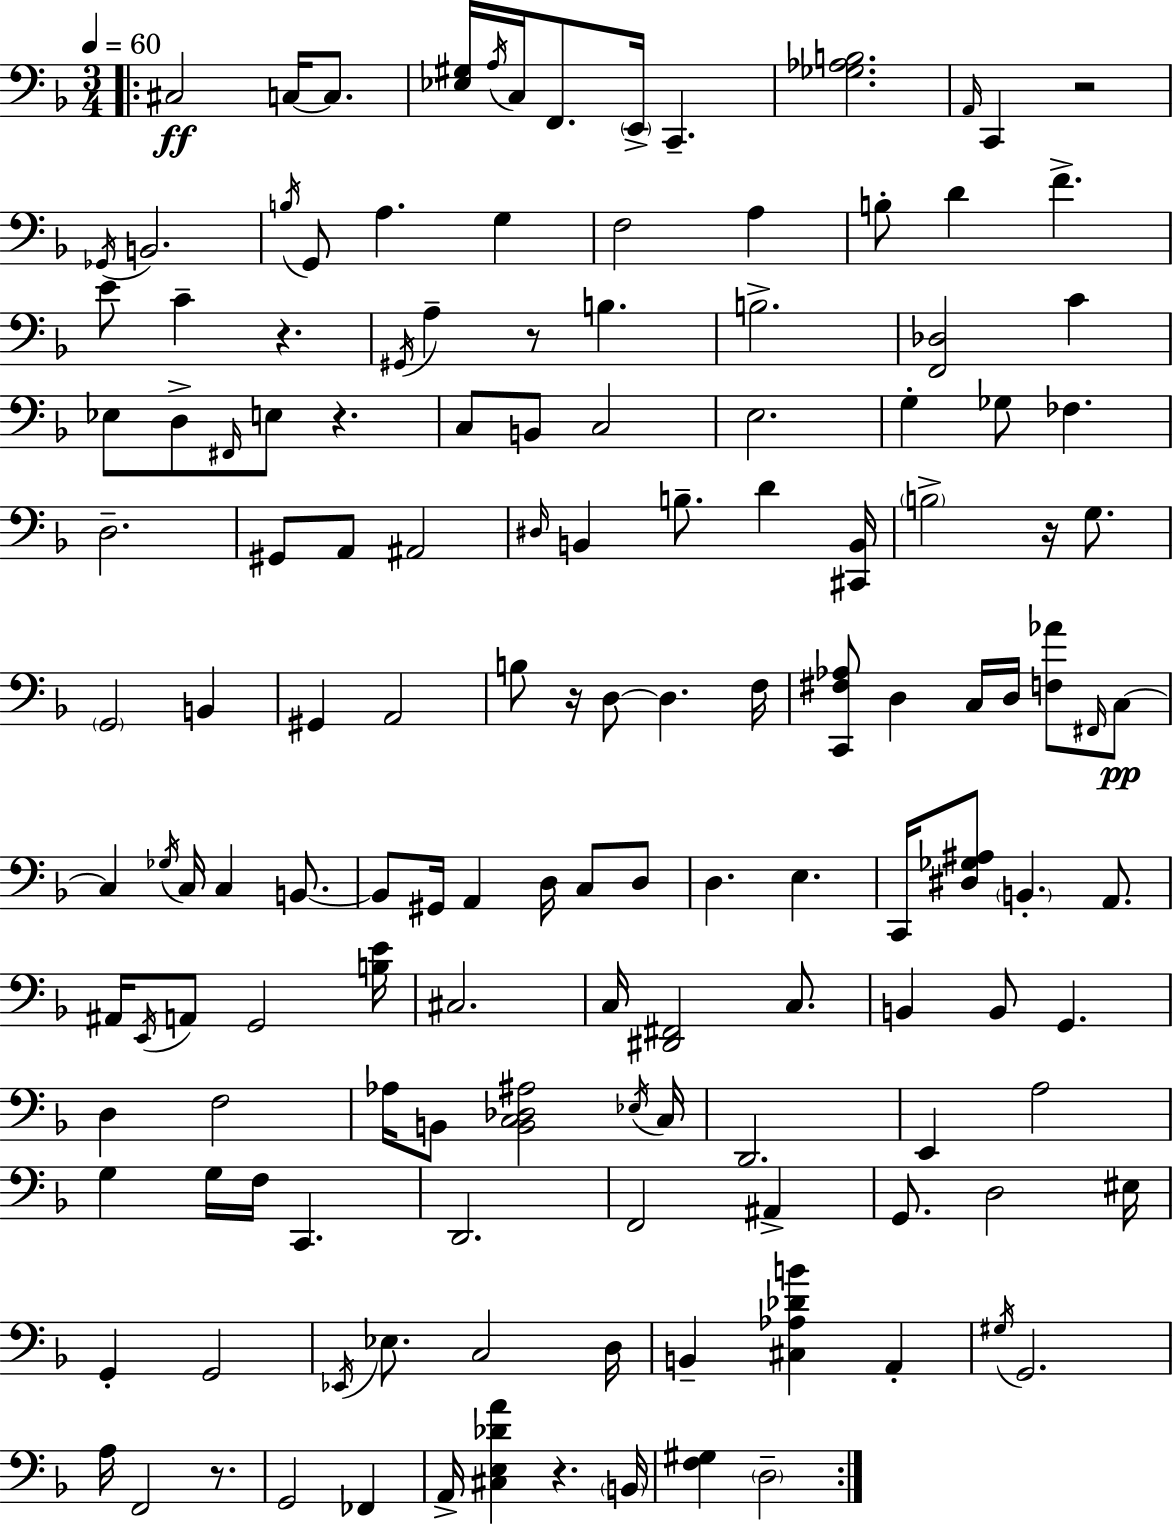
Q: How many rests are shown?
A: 8